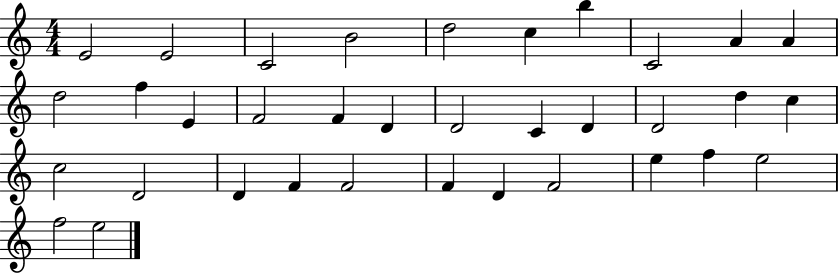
E4/h E4/h C4/h B4/h D5/h C5/q B5/q C4/h A4/q A4/q D5/h F5/q E4/q F4/h F4/q D4/q D4/h C4/q D4/q D4/h D5/q C5/q C5/h D4/h D4/q F4/q F4/h F4/q D4/q F4/h E5/q F5/q E5/h F5/h E5/h